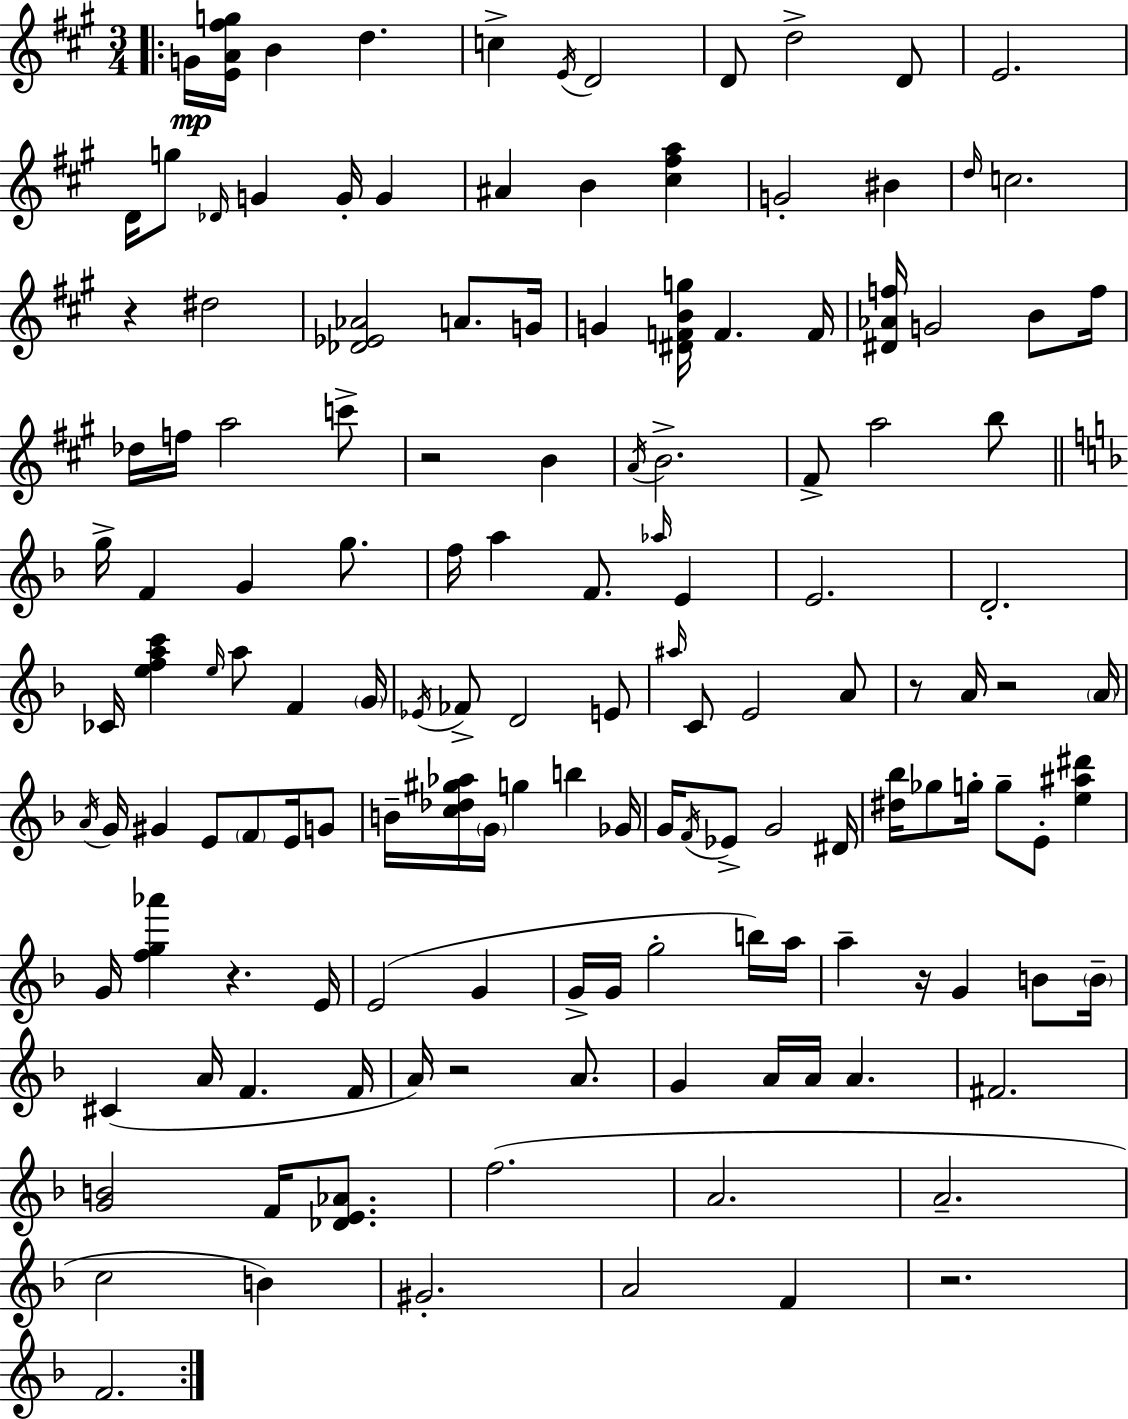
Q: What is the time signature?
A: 3/4